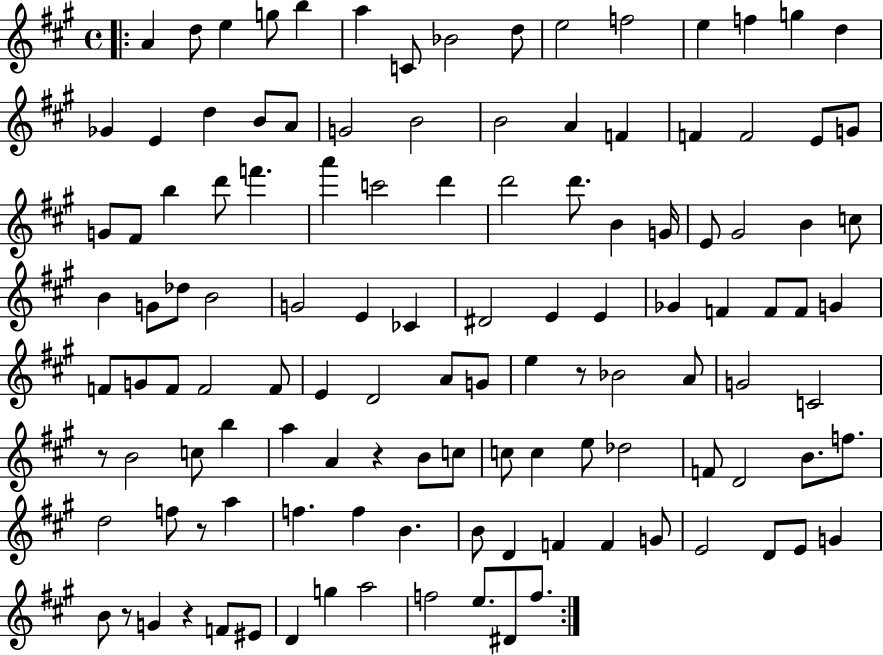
{
  \clef treble
  \time 4/4
  \defaultTimeSignature
  \key a \major
  \repeat volta 2 { \bar ".|:" a'4 d''8 e''4 g''8 b''4 | a''4 c'8 bes'2 d''8 | e''2 f''2 | e''4 f''4 g''4 d''4 | \break ges'4 e'4 d''4 b'8 a'8 | g'2 b'2 | b'2 a'4 f'4 | f'4 f'2 e'8 g'8 | \break g'8 fis'8 b''4 d'''8 f'''4. | a'''4 c'''2 d'''4 | d'''2 d'''8. b'4 g'16 | e'8 gis'2 b'4 c''8 | \break b'4 g'8 des''8 b'2 | g'2 e'4 ces'4 | dis'2 e'4 e'4 | ges'4 f'4 f'8 f'8 g'4 | \break f'8 g'8 f'8 f'2 f'8 | e'4 d'2 a'8 g'8 | e''4 r8 bes'2 a'8 | g'2 c'2 | \break r8 b'2 c''8 b''4 | a''4 a'4 r4 b'8 c''8 | c''8 c''4 e''8 des''2 | f'8 d'2 b'8. f''8. | \break d''2 f''8 r8 a''4 | f''4. f''4 b'4. | b'8 d'4 f'4 f'4 g'8 | e'2 d'8 e'8 g'4 | \break b'8 r8 g'4 r4 f'8 eis'8 | d'4 g''4 a''2 | f''2 e''8. dis'8 f''8. | }
}